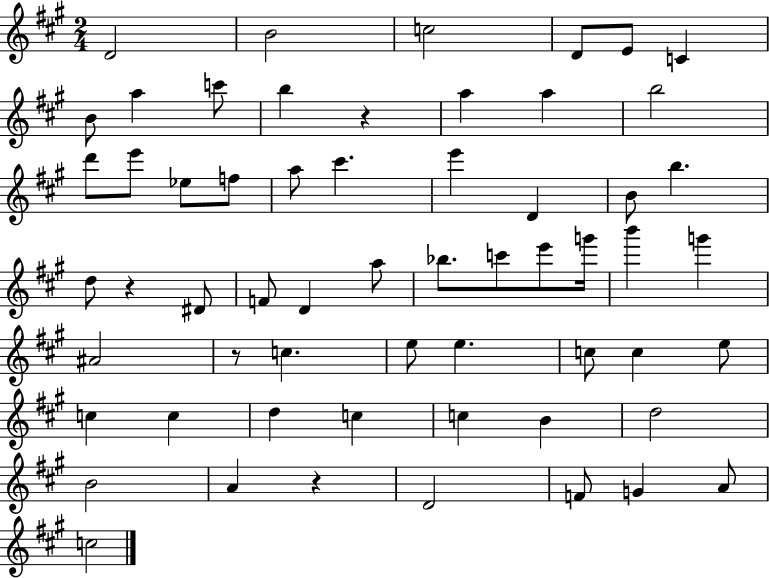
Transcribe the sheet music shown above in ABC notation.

X:1
T:
M:2/4
L:1/8
K:A
D4 | B4 | =c4 | D E =C2 |
B a2 =c' | b2 z2 | a2 a2 | b4 |
d' e' _e =f | a c'3 | e'2 D2 | B b3 |
d z2 ^D | =F D2 a | _b3/2 =c' e' =g'/2 | b'2 =g'2 |
^A4 | z =c3 | e e3 | =c =c2 e |
=c2 =c2 | d2 =c2 | =c2 B2 | d4 |
B4 | A2 z2 | D4 | =F =G2 A |
=c4 |]